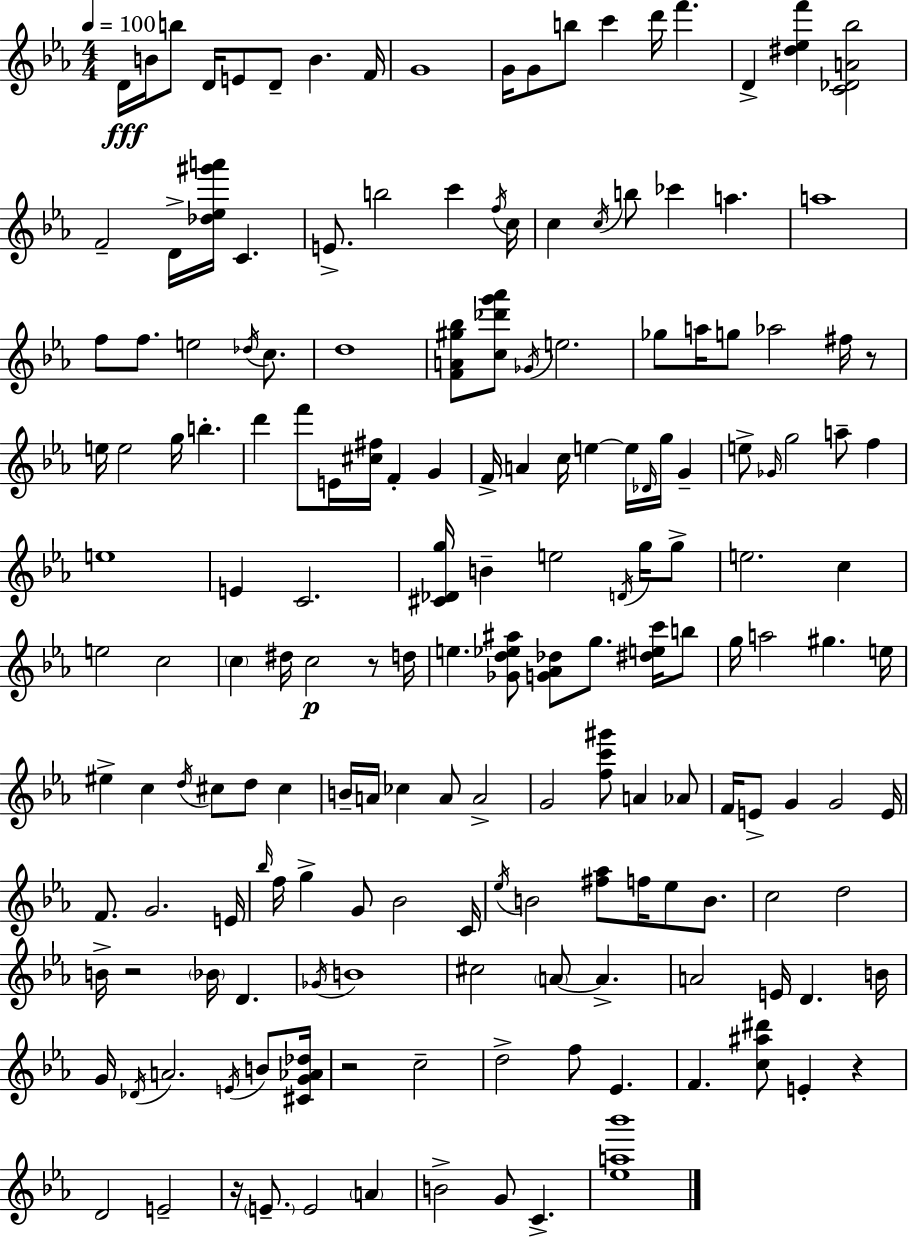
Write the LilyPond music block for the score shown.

{
  \clef treble
  \numericTimeSignature
  \time 4/4
  \key ees \major
  \tempo 4 = 100
  d'16\fff b'16 b''8 d'16 e'8 d'8-- b'4. f'16 | g'1 | g'16 g'8 b''8 c'''4 d'''16 f'''4. | d'4-> <dis'' ees'' f'''>4 <c' des' a' bes''>2 | \break f'2-- d'16-> <des'' ees'' gis''' a'''>16 c'4. | e'8.-> b''2 c'''4 \acciaccatura { f''16 } c''16 | c''4 \acciaccatura { c''16 } b''8 ces'''4 a''4. | a''1 | \break f''8 f''8. e''2 \acciaccatura { des''16 } c''8. | d''1 | <f' a' gis'' bes''>8 <c'' des''' g''' aes'''>8 \acciaccatura { ges'16 } e''2. | ges''8 a''16 g''8 aes''2 fis''16 r8 | \break e''16 e''2 g''16 b''4.-. | d'''4 f'''8 e'16 <cis'' fis''>16 f'4-. g'4 | f'16-> a'4 c''16 e''4~ e''16 \grace { des'16 } g''16 g'4-- | e''8-> \grace { ges'16 } g''2 a''8-- f''4 | \break e''1 | e'4 c'2. | <cis' des' g''>16 b'4-- e''2 \acciaccatura { d'16 } g''16 g''8-> | e''2. c''4 | \break e''2 c''2 | \parenthesize c''4 dis''16 c''2\p r8 d''16 | e''4. <ges' d'' ees'' ais''>8 <g' aes' des''>8 g''8. <dis'' e'' c'''>16 b''8 | g''16 a''2 gis''4. e''16 | \break eis''4-> c''4 \acciaccatura { d''16 } cis''8 d''8 cis''4 | b'16-- a'16 ces''4 a'8 a'2-> | g'2 <f'' c''' gis'''>8 a'4 aes'8 | f'16 e'8-> g'4 g'2 e'16 | \break f'8. g'2. e'16 | \grace { bes''16 } f''16 g''4-> g'8 bes'2 c'16 | \acciaccatura { ees''16 } b'2 <fis'' aes''>8 f''16 ees''8 b'8. | c''2 d''2 | \break b'16-> r2 \parenthesize bes'16 d'4. | \acciaccatura { ges'16 } b'1 | cis''2 \parenthesize a'8~ a'4.-> | a'2 e'16 d'4. b'16 | \break g'16 \acciaccatura { des'16 } a'2. \acciaccatura { e'16 } b'8 <cis' g' aes' des''>16 | r2 c''2-- | d''2-> f''8 ees'4. | f'4. <c'' ais'' dis'''>8 e'4-. r4 | \break d'2 e'2-- | r16 \parenthesize e'8.-- e'2 \parenthesize a'4 | b'2-> g'8 c'4.-> | <ees'' a'' bes'''>1 | \break \bar "|."
}